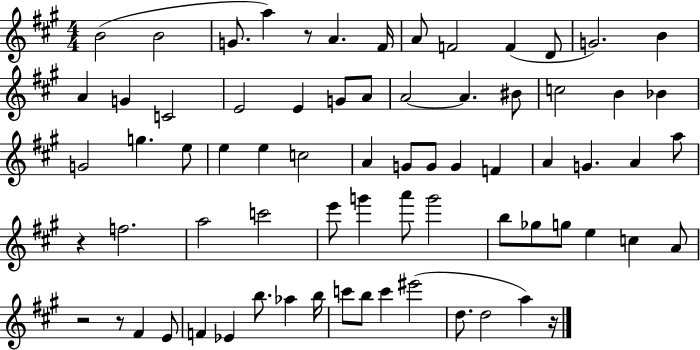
{
  \clef treble
  \numericTimeSignature
  \time 4/4
  \key a \major
  b'2( b'2 | g'8. a''4) r8 a'4. fis'16 | a'8 f'2 f'4( d'8 | g'2.) b'4 | \break a'4 g'4 c'2 | e'2 e'4 g'8 a'8 | a'2~ a'4. bis'8 | c''2 b'4 bes'4 | \break g'2 g''4. e''8 | e''4 e''4 c''2 | a'4 g'8 g'8 g'4 f'4 | a'4 g'4. a'4 a''8 | \break r4 f''2. | a''2 c'''2 | e'''8 g'''4 a'''8 g'''2 | b''8 ges''8 g''8 e''4 c''4 a'8 | \break r2 r8 fis'4 e'8 | f'4 ees'4 b''8. aes''4 b''16 | c'''8 b''8 c'''4 eis'''2( | d''8. d''2 a''4) r16 | \break \bar "|."
}